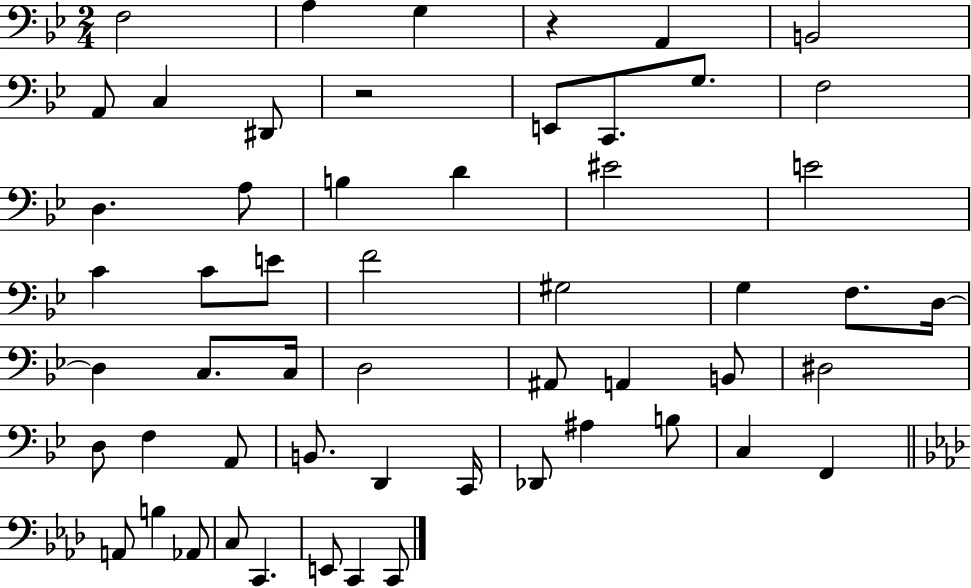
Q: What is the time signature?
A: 2/4